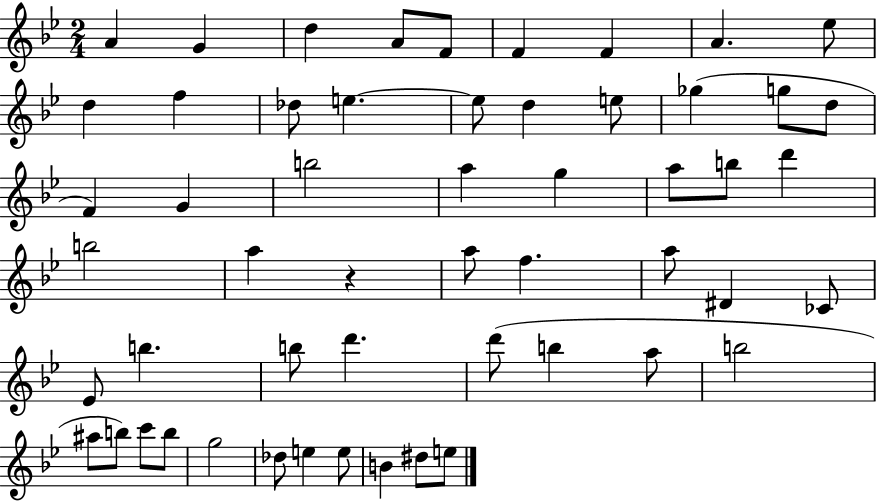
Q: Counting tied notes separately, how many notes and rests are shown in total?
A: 54